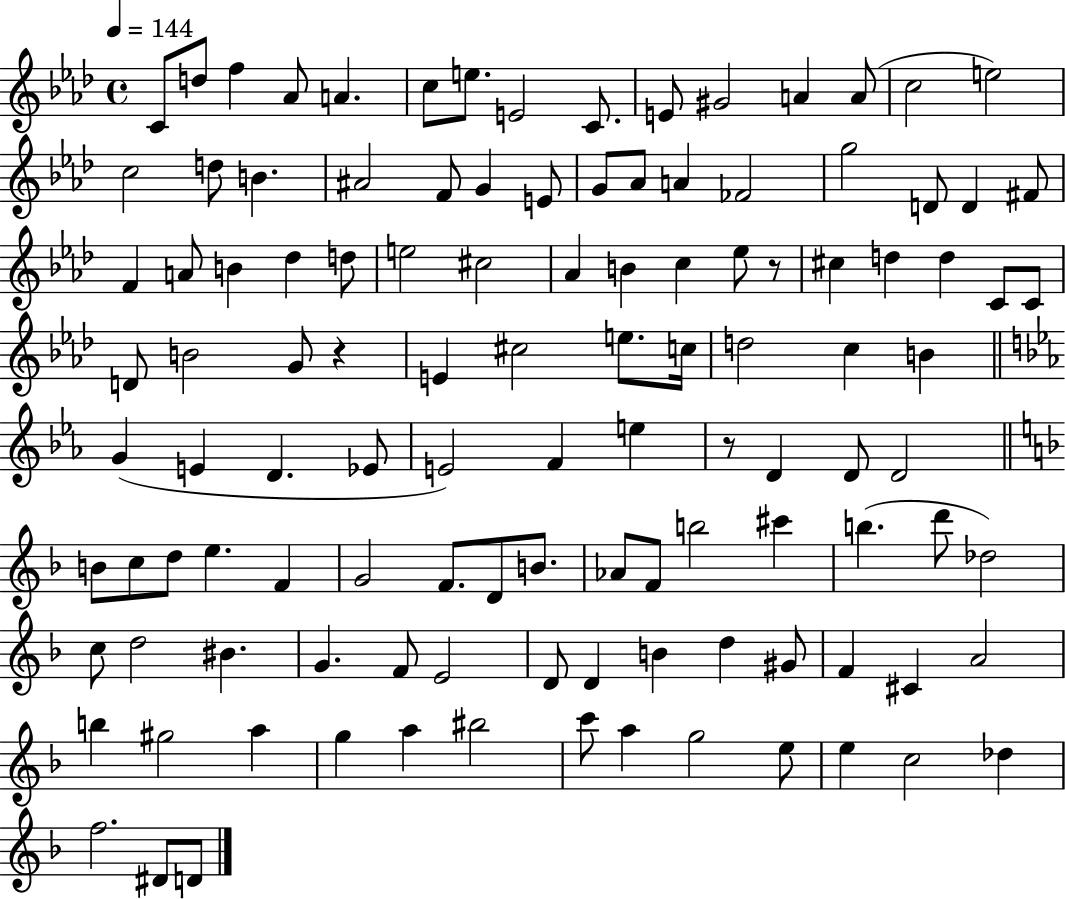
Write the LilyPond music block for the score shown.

{
  \clef treble
  \time 4/4
  \defaultTimeSignature
  \key aes \major
  \tempo 4 = 144
  c'8 d''8 f''4 aes'8 a'4. | c''8 e''8. e'2 c'8. | e'8 gis'2 a'4 a'8( | c''2 e''2) | \break c''2 d''8 b'4. | ais'2 f'8 g'4 e'8 | g'8 aes'8 a'4 fes'2 | g''2 d'8 d'4 fis'8 | \break f'4 a'8 b'4 des''4 d''8 | e''2 cis''2 | aes'4 b'4 c''4 ees''8 r8 | cis''4 d''4 d''4 c'8 c'8 | \break d'8 b'2 g'8 r4 | e'4 cis''2 e''8. c''16 | d''2 c''4 b'4 | \bar "||" \break \key ees \major g'4( e'4 d'4. ees'8 | e'2) f'4 e''4 | r8 d'4 d'8 d'2 | \bar "||" \break \key f \major b'8 c''8 d''8 e''4. f'4 | g'2 f'8. d'8 b'8. | aes'8 f'8 b''2 cis'''4 | b''4.( d'''8 des''2) | \break c''8 d''2 bis'4. | g'4. f'8 e'2 | d'8 d'4 b'4 d''4 gis'8 | f'4 cis'4 a'2 | \break b''4 gis''2 a''4 | g''4 a''4 bis''2 | c'''8 a''4 g''2 e''8 | e''4 c''2 des''4 | \break f''2. dis'8 d'8 | \bar "|."
}